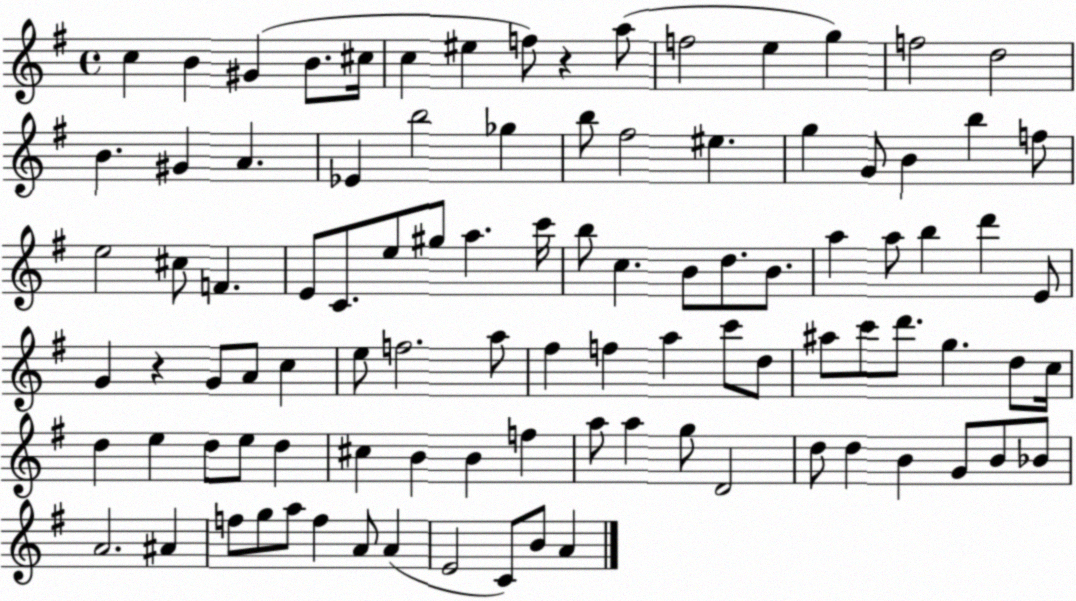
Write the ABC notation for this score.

X:1
T:
M:C
L:1/8
K:G
c2 B2 (^G2 B3/2 ^c/2 | c2 ^e2 =f) z2 (a | =f4 e2 g2) | =f4 d4 |
B3 ^G2 A3 | _E2 b4 _g2 | b f4 ^e3 | g2 G B2 b2 =f |
e4 ^c =F3 | E C3/2 e ^g a3 c'/2 | b c3 B d3/2 B3/2 | a2 a b2 d'2 E |
G2 z2 G A c2 | e =f6 a | f2 =f2 a2 c' d | ^a c' d'3/2 g3 d c/2 |
d2 e2 d e d2 | ^c2 B2 B2 =f2 | a a2 g D4 | d d2 B2 G B _B |
A6 ^A2 | =f g a =f2 A (A2 | E4 C) B A2 |]